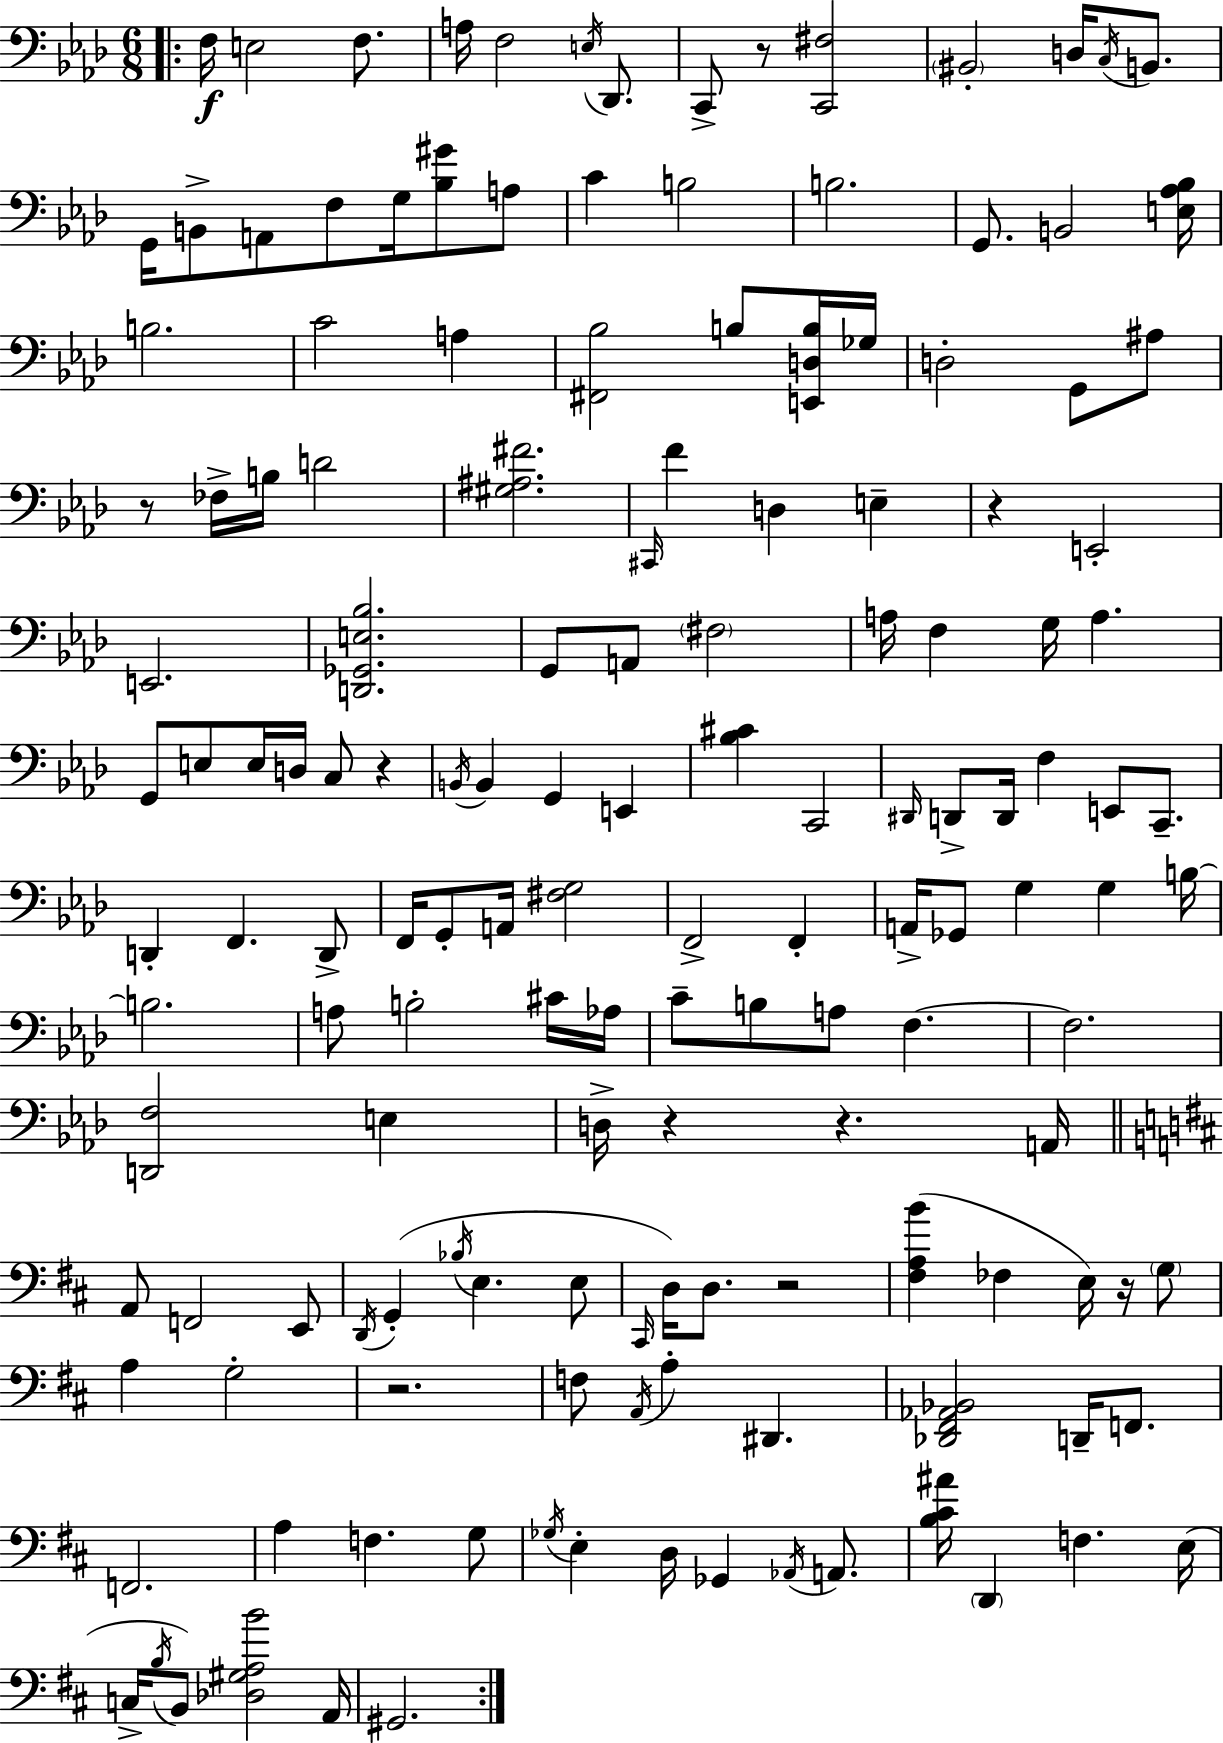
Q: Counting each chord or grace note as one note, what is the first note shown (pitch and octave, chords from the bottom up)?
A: F3